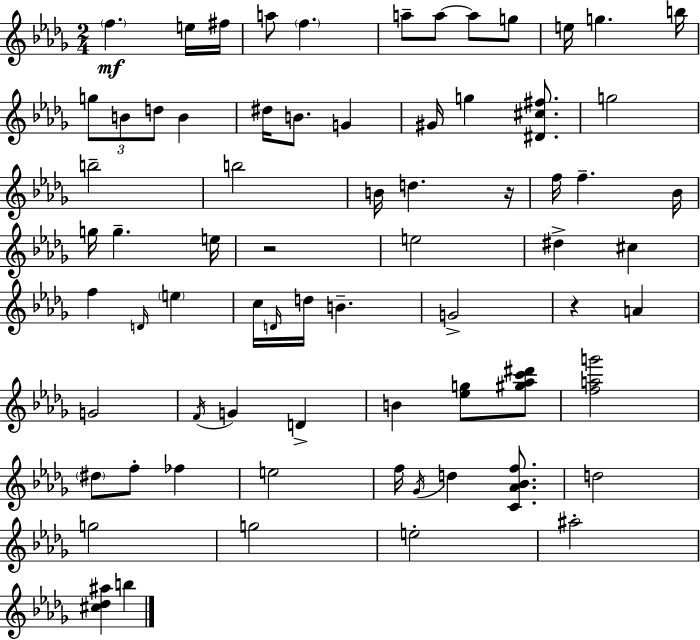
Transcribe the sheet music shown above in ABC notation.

X:1
T:
M:2/4
L:1/8
K:Bbm
!mf!f3 =e/2 ^f/2 | =a f3 | !tenuto!=a =a- =a =g | =e/2 =g3 =b/2 |
(3=g =B =d =B2 | ^d/2 =B3/2 =G2 | ^G/2 =g2 [^D^c^f]3/2 | =g4 |
!tenuto!=b4 | =b4 | =B/2 =d3 z/2 | f/2 !tenuto!f3 B/2 |
=g/2 !tenuto!=g3 =e/2 | z4 | =e4 | !accent!^d2 ^c2 |
f2 {=D/2} =e2 | c/2 {=D/2} =d/2 !tenuto!=B3 | !accent!=G4 | z2 =A2 |
=G4 | {/F/2} =G2 !accent!=D2 | =B2 [e=g] [^gac'^d'] | [f=a=g']4 |
^d .f _f2 | =e4 | f/2 {/G/2} =d2 [CABf]3/2 | =d4 |
=g4 | =g4 | .=e4 | .^a4 |
[^cd^a]2 =b2 |]